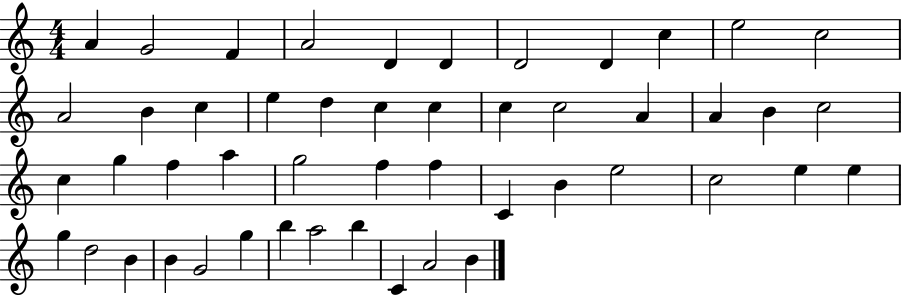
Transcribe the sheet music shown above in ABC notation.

X:1
T:
M:4/4
L:1/8
K:C
A2 G4 F2 | A4 D2 D2 | D4 D2 c2 | e4 c4 |
A4 B2 c2 | e2 d2 c2 c2 | c2 c4 A2 | A2 B2 c4 |
c2 g2 f2 a2 | g4 f2 f2 | C2 B2 e4 | c4 e2 e2 |
g2 d4 B2 | B2 G4 g2 | b2 a4 b2 | C2 A4 B2 |]